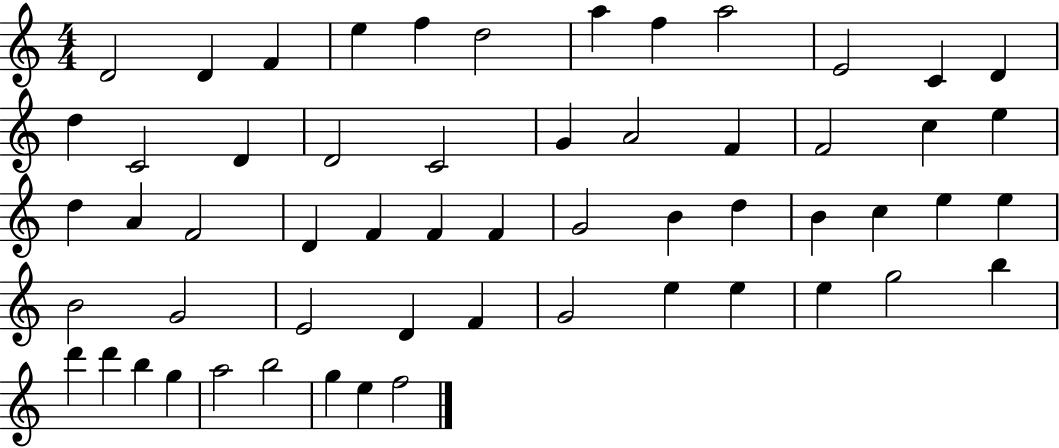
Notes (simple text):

D4/h D4/q F4/q E5/q F5/q D5/h A5/q F5/q A5/h E4/h C4/q D4/q D5/q C4/h D4/q D4/h C4/h G4/q A4/h F4/q F4/h C5/q E5/q D5/q A4/q F4/h D4/q F4/q F4/q F4/q G4/h B4/q D5/q B4/q C5/q E5/q E5/q B4/h G4/h E4/h D4/q F4/q G4/h E5/q E5/q E5/q G5/h B5/q D6/q D6/q B5/q G5/q A5/h B5/h G5/q E5/q F5/h